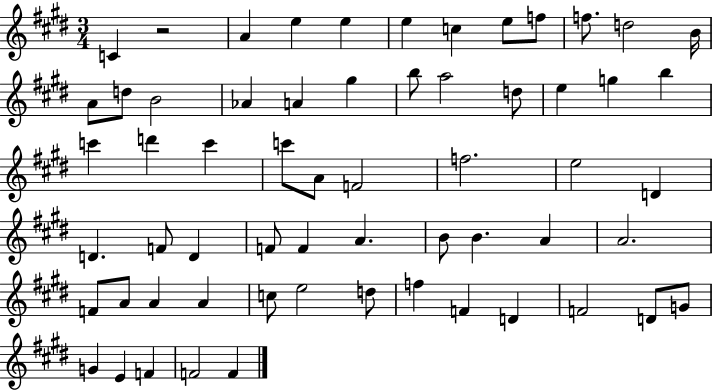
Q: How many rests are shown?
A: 1